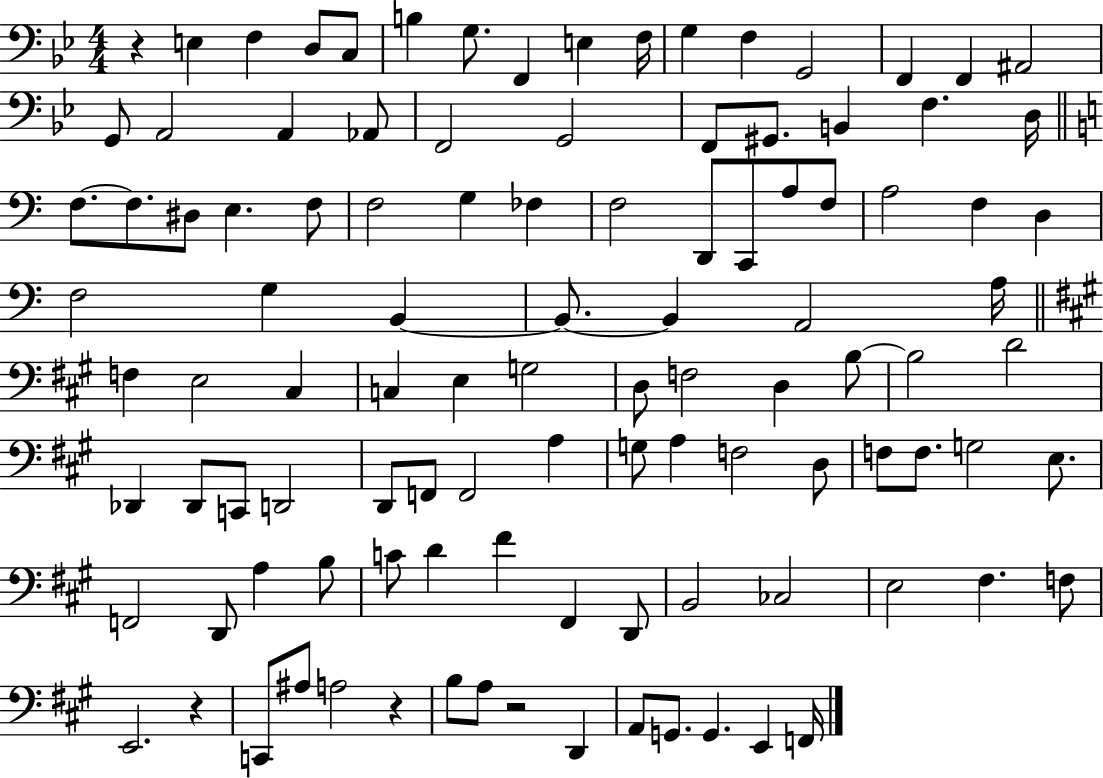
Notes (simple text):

R/q E3/q F3/q D3/e C3/e B3/q G3/e. F2/q E3/q F3/s G3/q F3/q G2/h F2/q F2/q A#2/h G2/e A2/h A2/q Ab2/e F2/h G2/h F2/e G#2/e. B2/q F3/q. D3/s F3/e. F3/e. D#3/e E3/q. F3/e F3/h G3/q Fb3/q F3/h D2/e C2/e A3/e F3/e A3/h F3/q D3/q F3/h G3/q B2/q B2/e. B2/q A2/h A3/s F3/q E3/h C#3/q C3/q E3/q G3/h D3/e F3/h D3/q B3/e B3/h D4/h Db2/q Db2/e C2/e D2/h D2/e F2/e F2/h A3/q G3/e A3/q F3/h D3/e F3/e F3/e. G3/h E3/e. F2/h D2/e A3/q B3/e C4/e D4/q F#4/q F#2/q D2/e B2/h Cb3/h E3/h F#3/q. F3/e E2/h. R/q C2/e A#3/e A3/h R/q B3/e A3/e R/h D2/q A2/e G2/e. G2/q. E2/q F2/s